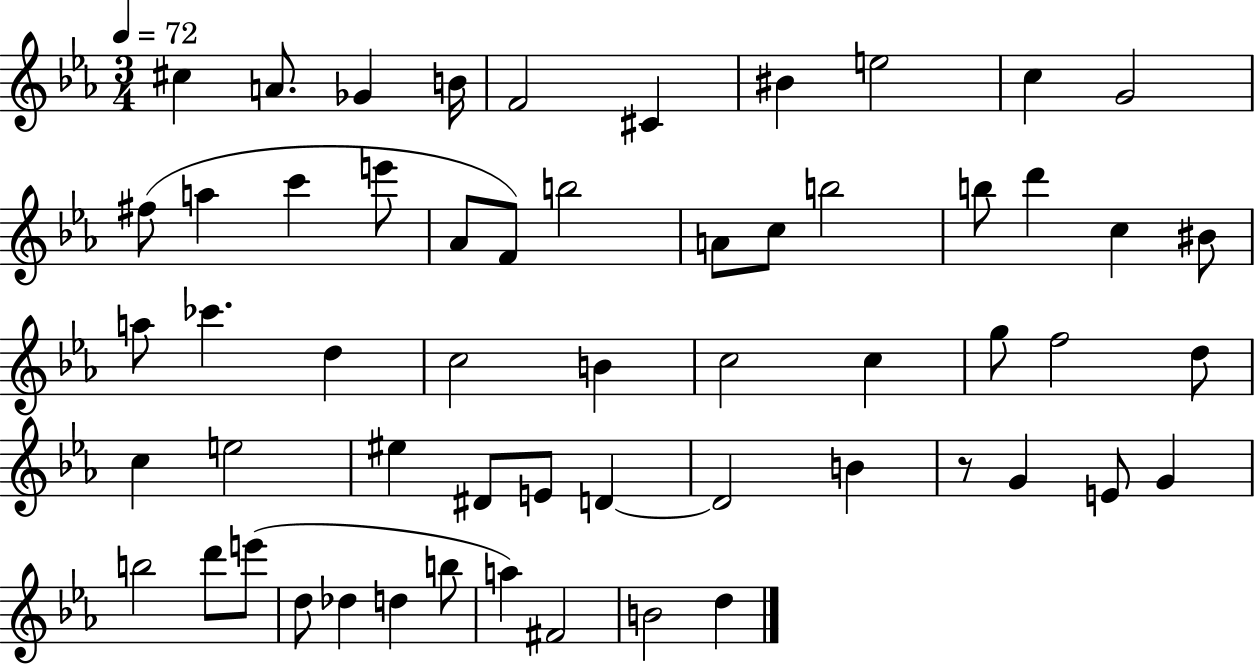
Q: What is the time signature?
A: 3/4